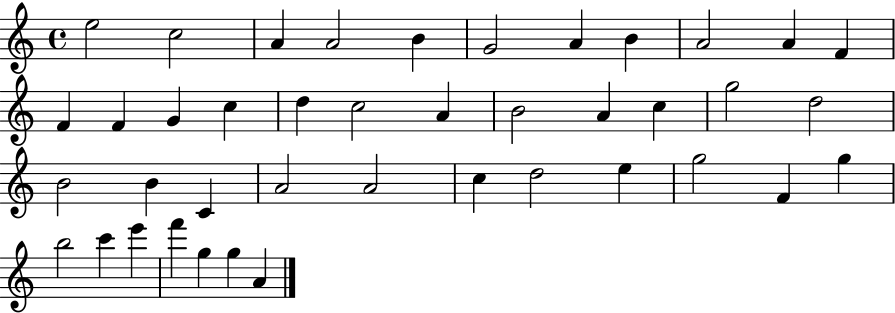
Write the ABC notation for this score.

X:1
T:
M:C
L:1/8
K:C
e4 c4 | A2 A4 B2 | G4 A2 B2 | A4 A2 F2 |
F2 F2 G2 c2 | d2 c4 A2 | B4 A2 c2 | g4 d4 |
B4 B2 C2 | A4 A4 | c2 d4 e2 | g4 F2 g2 |
b4 c'2 e'2 | f'2 g2 g2 A2 |]